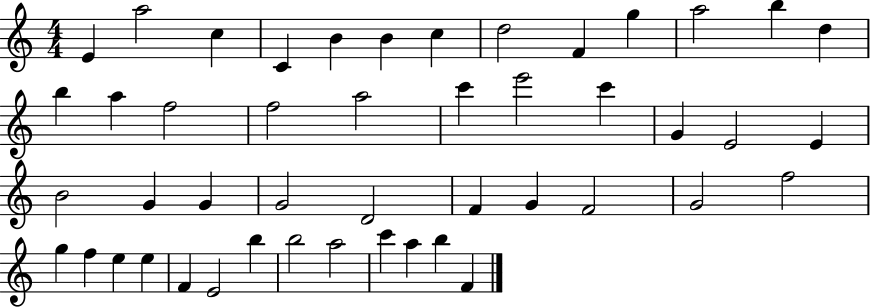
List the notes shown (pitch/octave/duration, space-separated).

E4/q A5/h C5/q C4/q B4/q B4/q C5/q D5/h F4/q G5/q A5/h B5/q D5/q B5/q A5/q F5/h F5/h A5/h C6/q E6/h C6/q G4/q E4/h E4/q B4/h G4/q G4/q G4/h D4/h F4/q G4/q F4/h G4/h F5/h G5/q F5/q E5/q E5/q F4/q E4/h B5/q B5/h A5/h C6/q A5/q B5/q F4/q